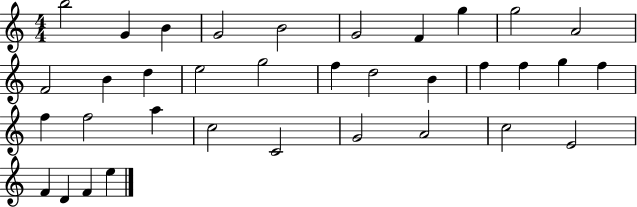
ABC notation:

X:1
T:
M:4/4
L:1/8
K:C
b4 G2 B2 | G4 B4 | G4 F2 g2 | g4 A4 |
F4 B2 d2 | e4 g4 | f2 d4 B2 | f2 f2 g2 f2 |
f2 f4 a2 | c4 C4 | G4 A4 | c4 E4 |
F2 D2 F2 e2 |]